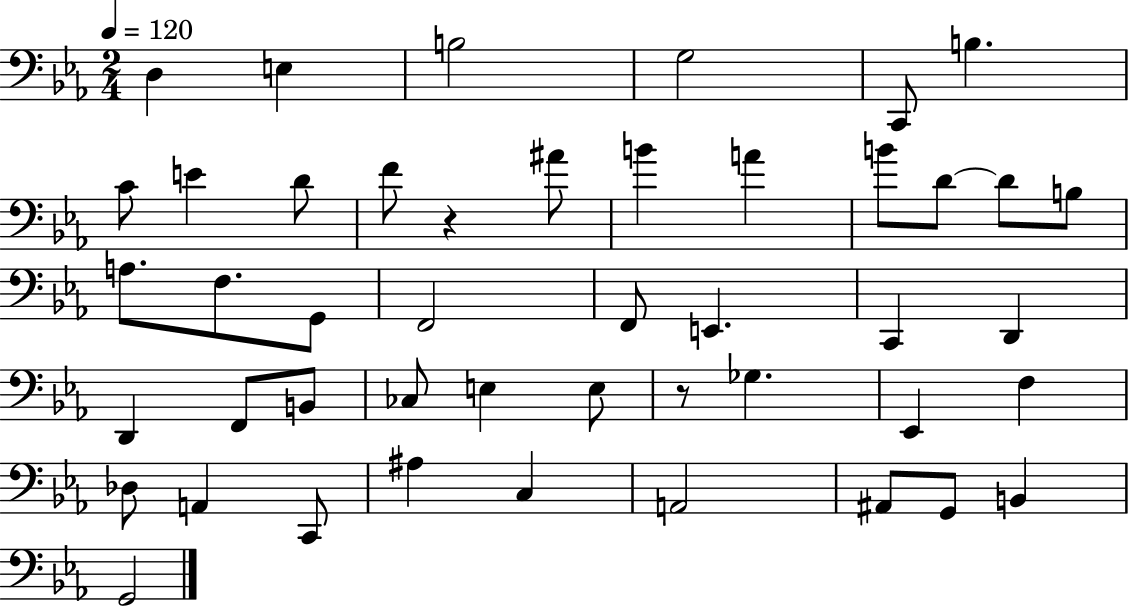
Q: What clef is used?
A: bass